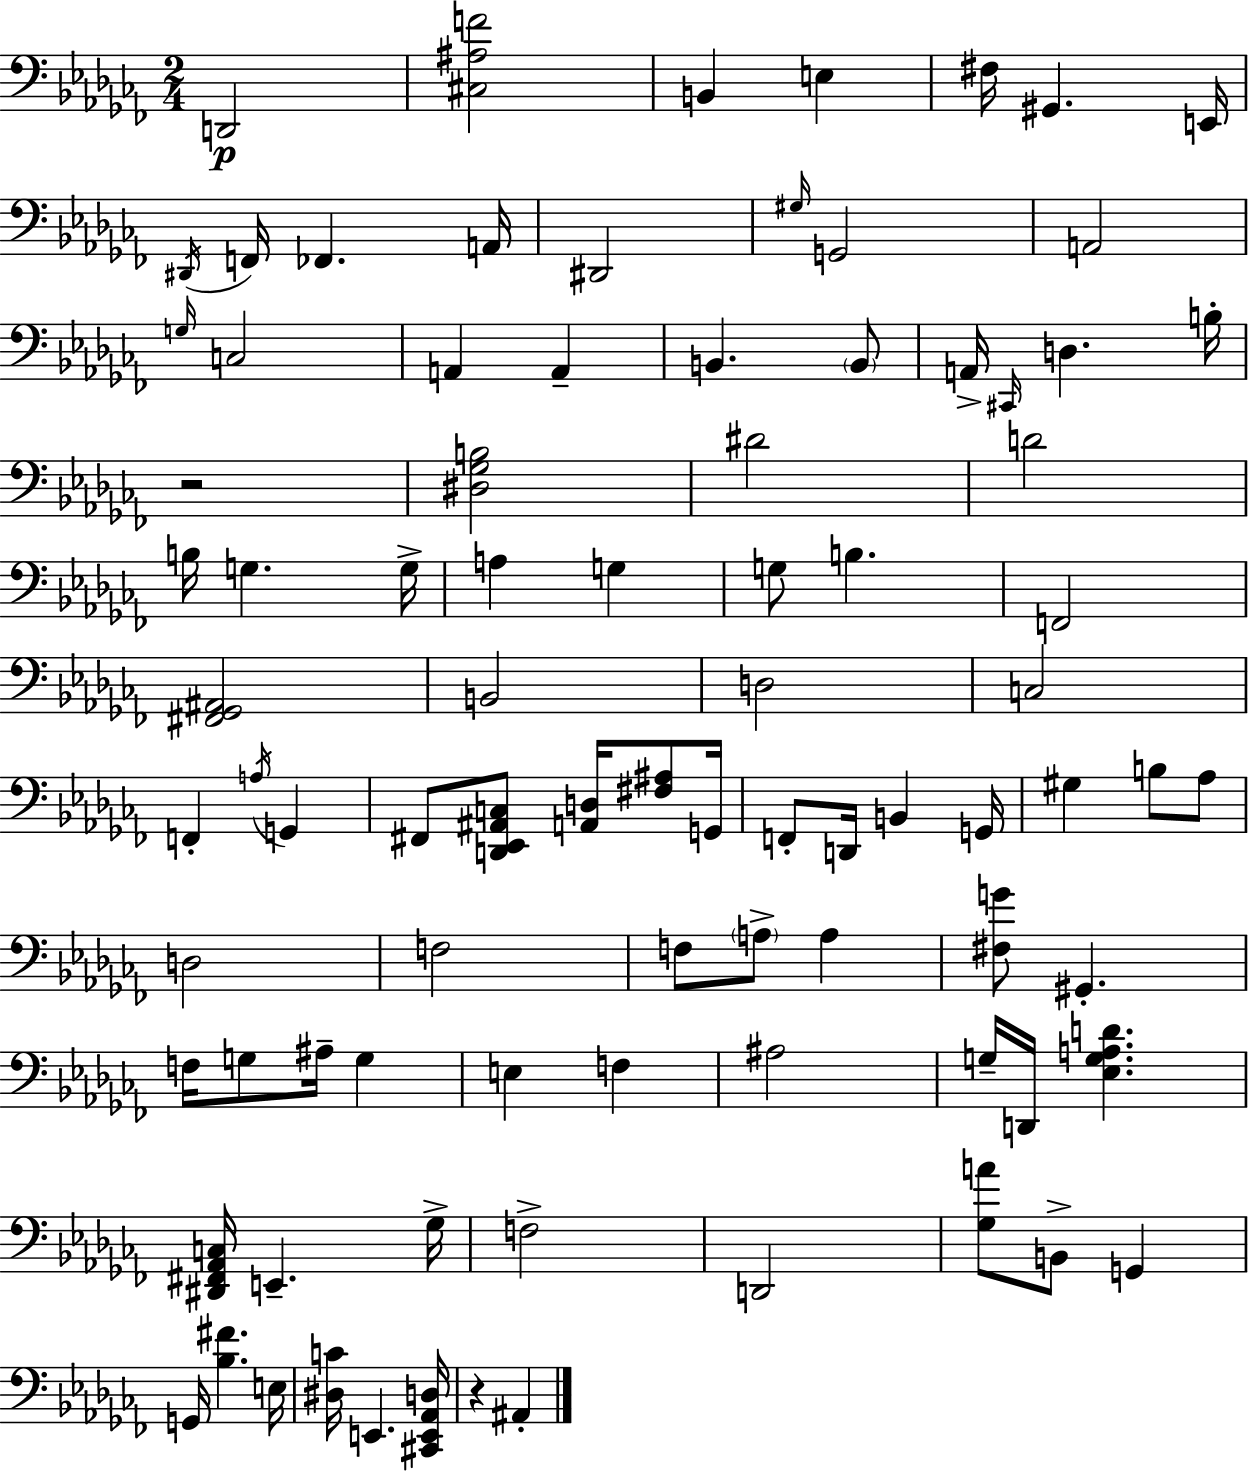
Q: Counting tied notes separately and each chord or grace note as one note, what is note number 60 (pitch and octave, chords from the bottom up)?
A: A3